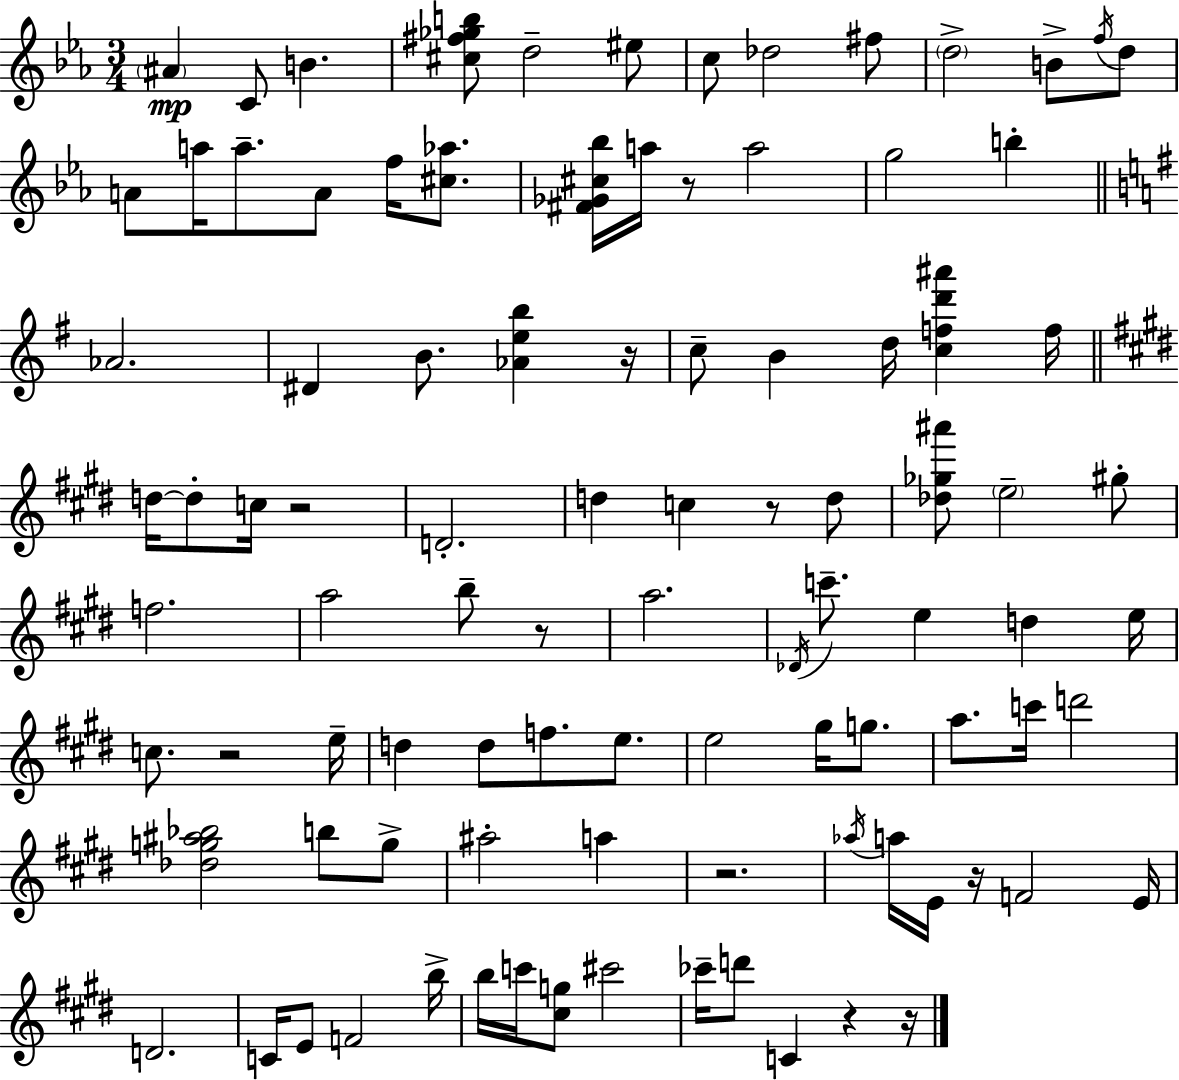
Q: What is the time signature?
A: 3/4